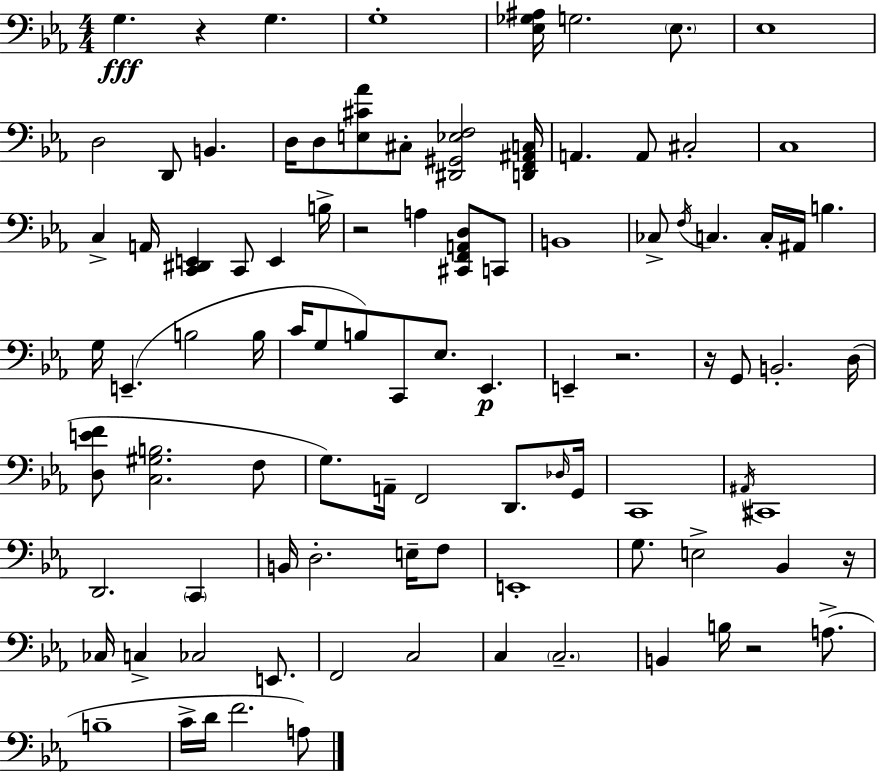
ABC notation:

X:1
T:
M:4/4
L:1/8
K:Cm clef=bass
!fff!G,3 z2 G,3 | .G,8 | [E,_G,^A,]/2 =G,6 E,3/2 | E,8 |
D,4 D,, =B,,3 | D,/2 D, [=E,^CA] .^C, [^D,,^G,,_E,F,]4 [=D,,F,,^A,,=C,]/2 | =A,,3 =A,, .^C,4 | C,8 |
!accent!C,2 =A,,/2 [C,,^D,,=E,,]2 C,, =E,,2 !accent!=B,/2 | z4 =A,2 [^C,,F,,=A,,D,] =C,, | =B,,8 | !accent!_C, {/F,/2} =C,3 .=C,/2 ^A,,/2 =B,3 |
G,/2 (!tenuto!=E,,3 =B,4 =B,/2 | C/2 G, =B,) C,, E,3/2 !p!E,,3 | !tenuto!=E,,2 z6 | z/2 G,, .=B,,6 (D,/2 |
[D,=EF] [C,^G,=B,]6 F, | G,3/2) !tenuto!=A,,/2 F,,4 D,,3/2 {_D,/2} G,,/2 | C,,8 | {/^A,,/2} ^C,,8 |
D,,6 C,,2 | =B,,/2 .D,6 !tenuto!=E,/2 F, | .=E,,8 | G,3/2 !accent!=E,4 B,,2 z/2 |
_C,/2 !accent!=C,2 _C,4 =E,,3/2 | F,,4 C,4 | C,2 !tenuto!C,6 | =B,,2 =B,/2 z4 (!accent!=A,3/2 |
!tenuto!=B,8 | !accent!C/2 D/2 F6 =A,) |]